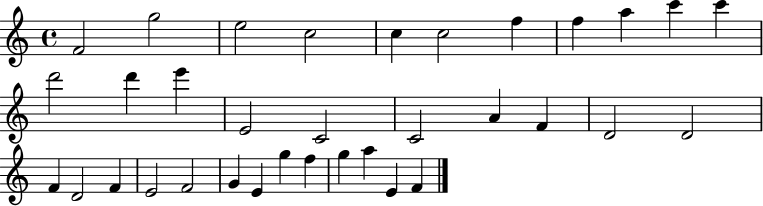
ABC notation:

X:1
T:
M:C
L:1/8
K:C
F4 g4 | e4 c4 | c2 c4 f2 | f2 a2 c'2 c'2 |
d'4 d'2 e'2 | E4 C4 | C4 A2 F2 | D4 D4 |
F2 D4 F2 | E4 F4 | G2 E2 g2 f2 | g2 a2 E2 F2 |]